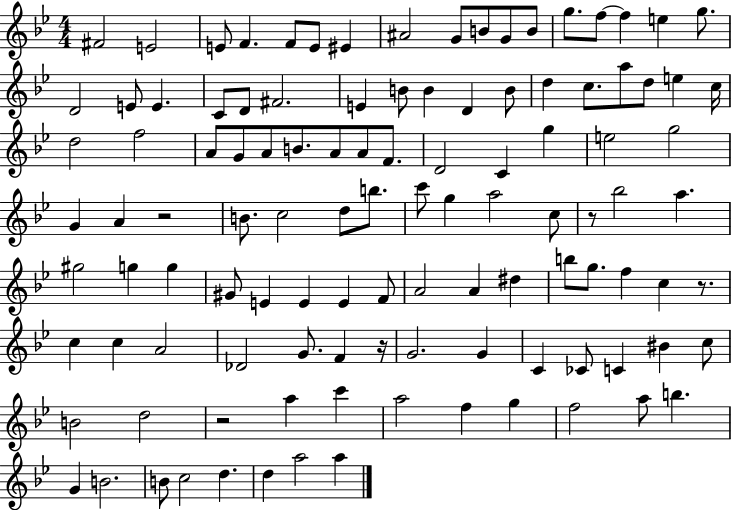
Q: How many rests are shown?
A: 5